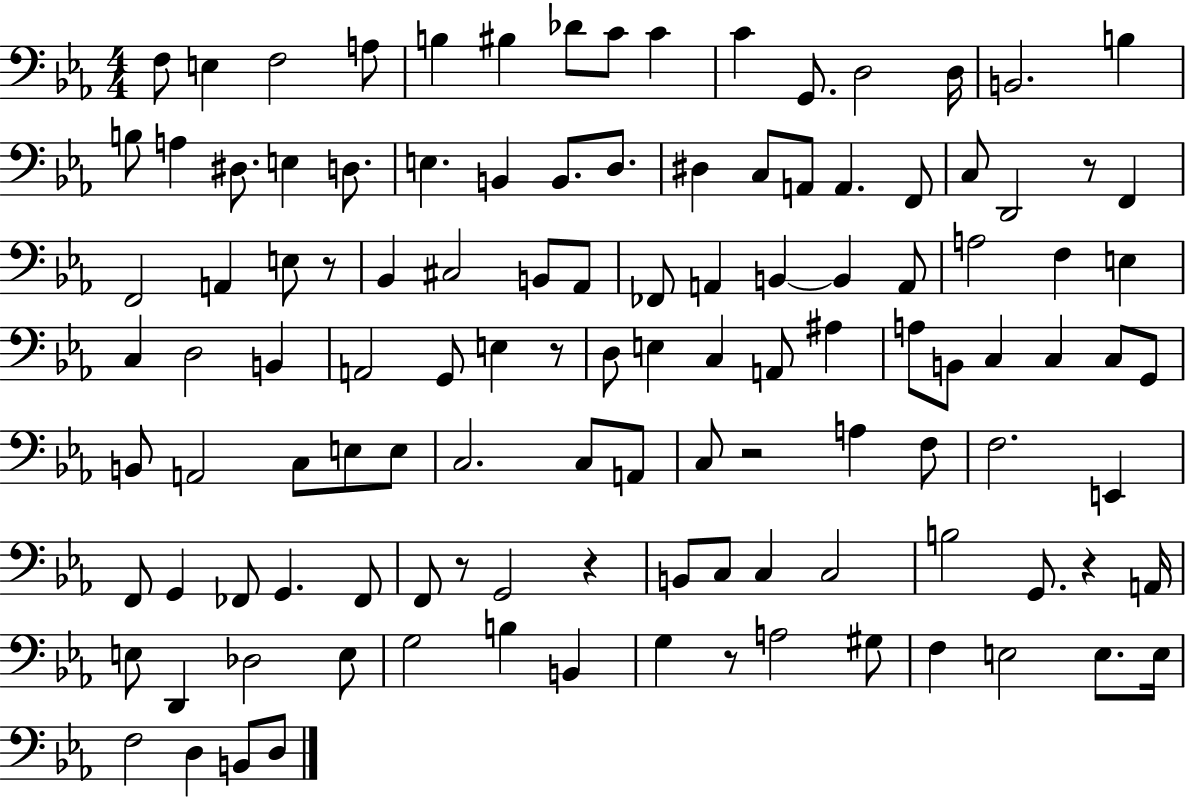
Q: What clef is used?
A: bass